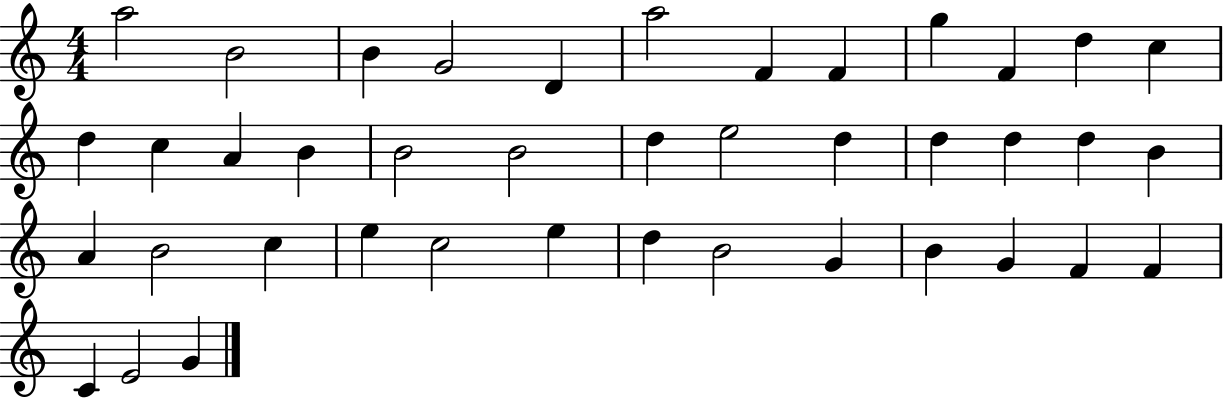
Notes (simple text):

A5/h B4/h B4/q G4/h D4/q A5/h F4/q F4/q G5/q F4/q D5/q C5/q D5/q C5/q A4/q B4/q B4/h B4/h D5/q E5/h D5/q D5/q D5/q D5/q B4/q A4/q B4/h C5/q E5/q C5/h E5/q D5/q B4/h G4/q B4/q G4/q F4/q F4/q C4/q E4/h G4/q